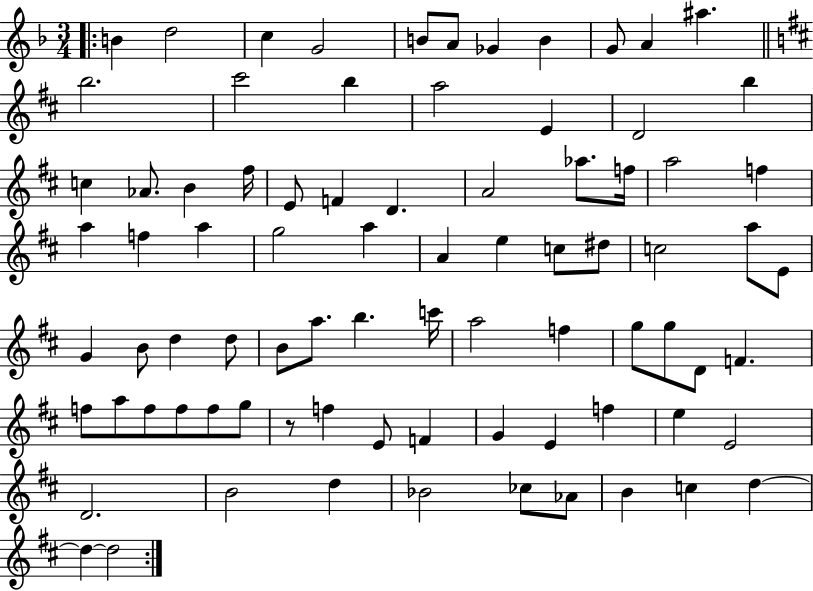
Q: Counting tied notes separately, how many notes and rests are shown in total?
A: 82